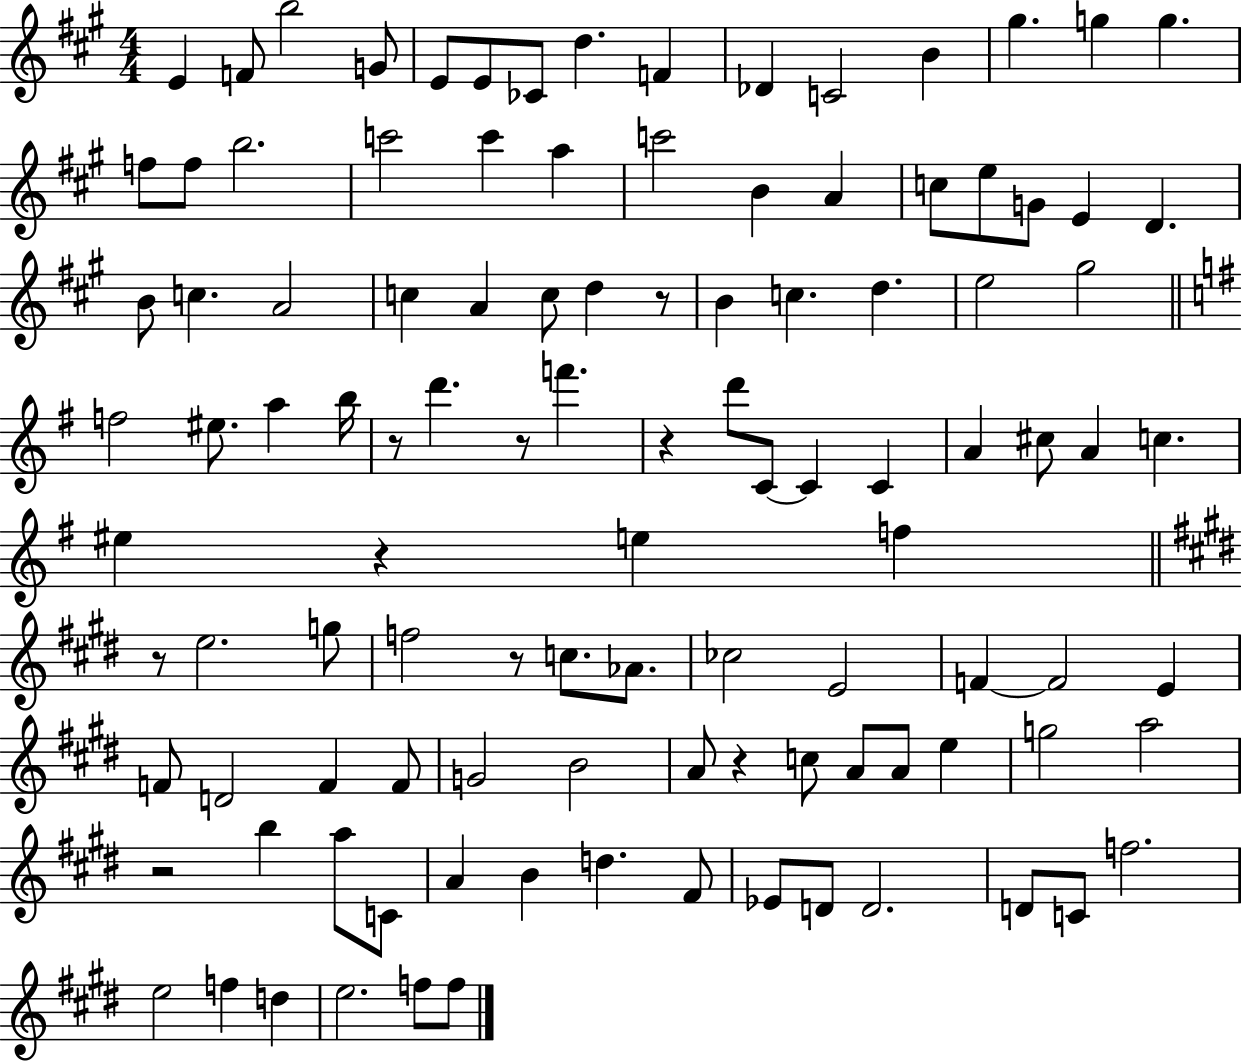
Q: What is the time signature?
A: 4/4